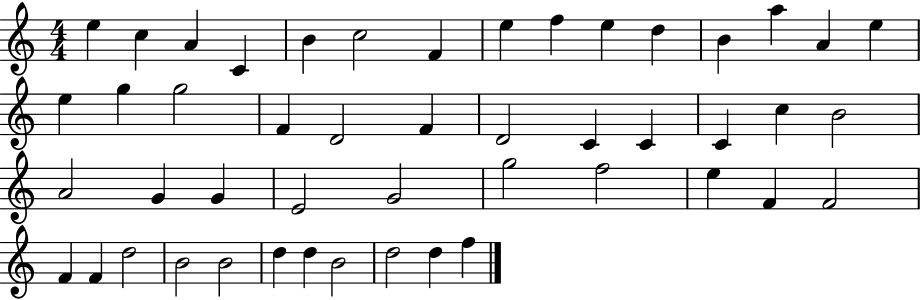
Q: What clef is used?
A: treble